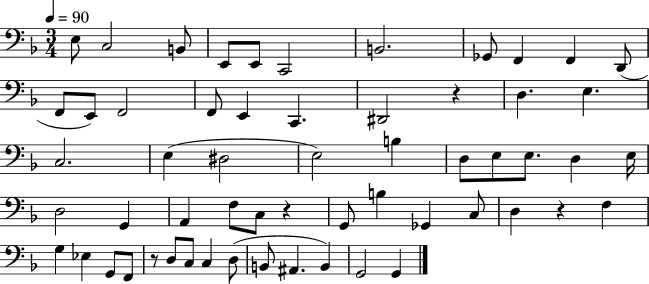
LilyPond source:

{
  \clef bass
  \numericTimeSignature
  \time 3/4
  \key f \major
  \tempo 4 = 90
  e8 c2 b,8 | e,8 e,8 c,2 | b,2. | ges,8 f,4 f,4 d,8( | \break f,8 e,8) f,2 | f,8 e,4 c,4. | dis,2 r4 | d4. e4. | \break c2. | e4( dis2 | e2) b4 | d8 e8 e8. d4 e16 | \break d2 g,4 | a,4 f8 c8 r4 | g,8 b4 ges,4 c8 | d4 r4 f4 | \break g4 ees4 g,8 f,8 | r8 d8 c8 c4 d8( | b,8 ais,4. b,4) | g,2 g,4 | \break \bar "|."
}